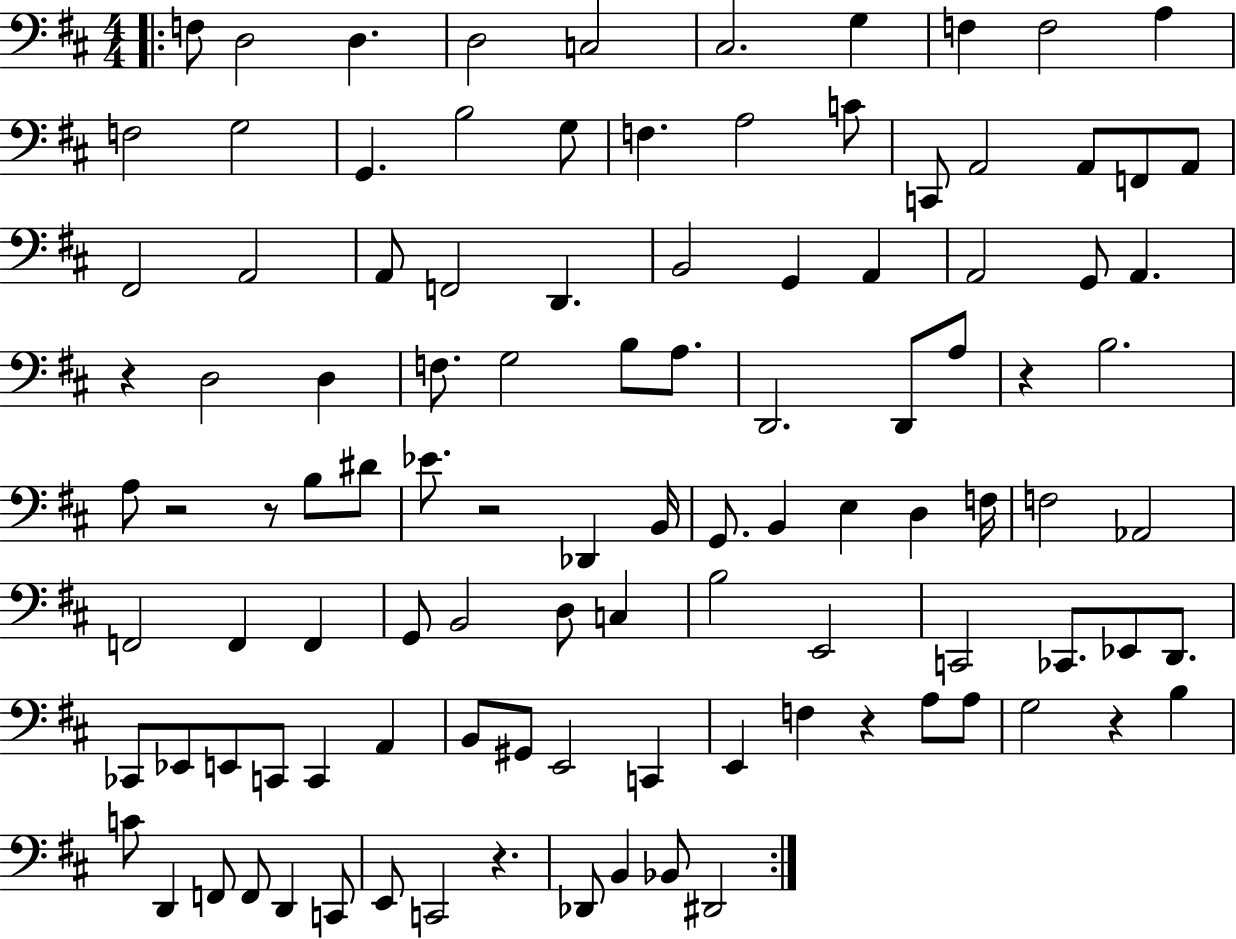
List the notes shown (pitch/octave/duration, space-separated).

F3/e D3/h D3/q. D3/h C3/h C#3/h. G3/q F3/q F3/h A3/q F3/h G3/h G2/q. B3/h G3/e F3/q. A3/h C4/e C2/e A2/h A2/e F2/e A2/e F#2/h A2/h A2/e F2/h D2/q. B2/h G2/q A2/q A2/h G2/e A2/q. R/q D3/h D3/q F3/e. G3/h B3/e A3/e. D2/h. D2/e A3/e R/q B3/h. A3/e R/h R/e B3/e D#4/e Eb4/e. R/h Db2/q B2/s G2/e. B2/q E3/q D3/q F3/s F3/h Ab2/h F2/h F2/q F2/q G2/e B2/h D3/e C3/q B3/h E2/h C2/h Cb2/e. Eb2/e D2/e. Cb2/e Eb2/e E2/e C2/e C2/q A2/q B2/e G#2/e E2/h C2/q E2/q F3/q R/q A3/e A3/e G3/h R/q B3/q C4/e D2/q F2/e F2/e D2/q C2/e E2/e C2/h R/q. Db2/e B2/q Bb2/e D#2/h